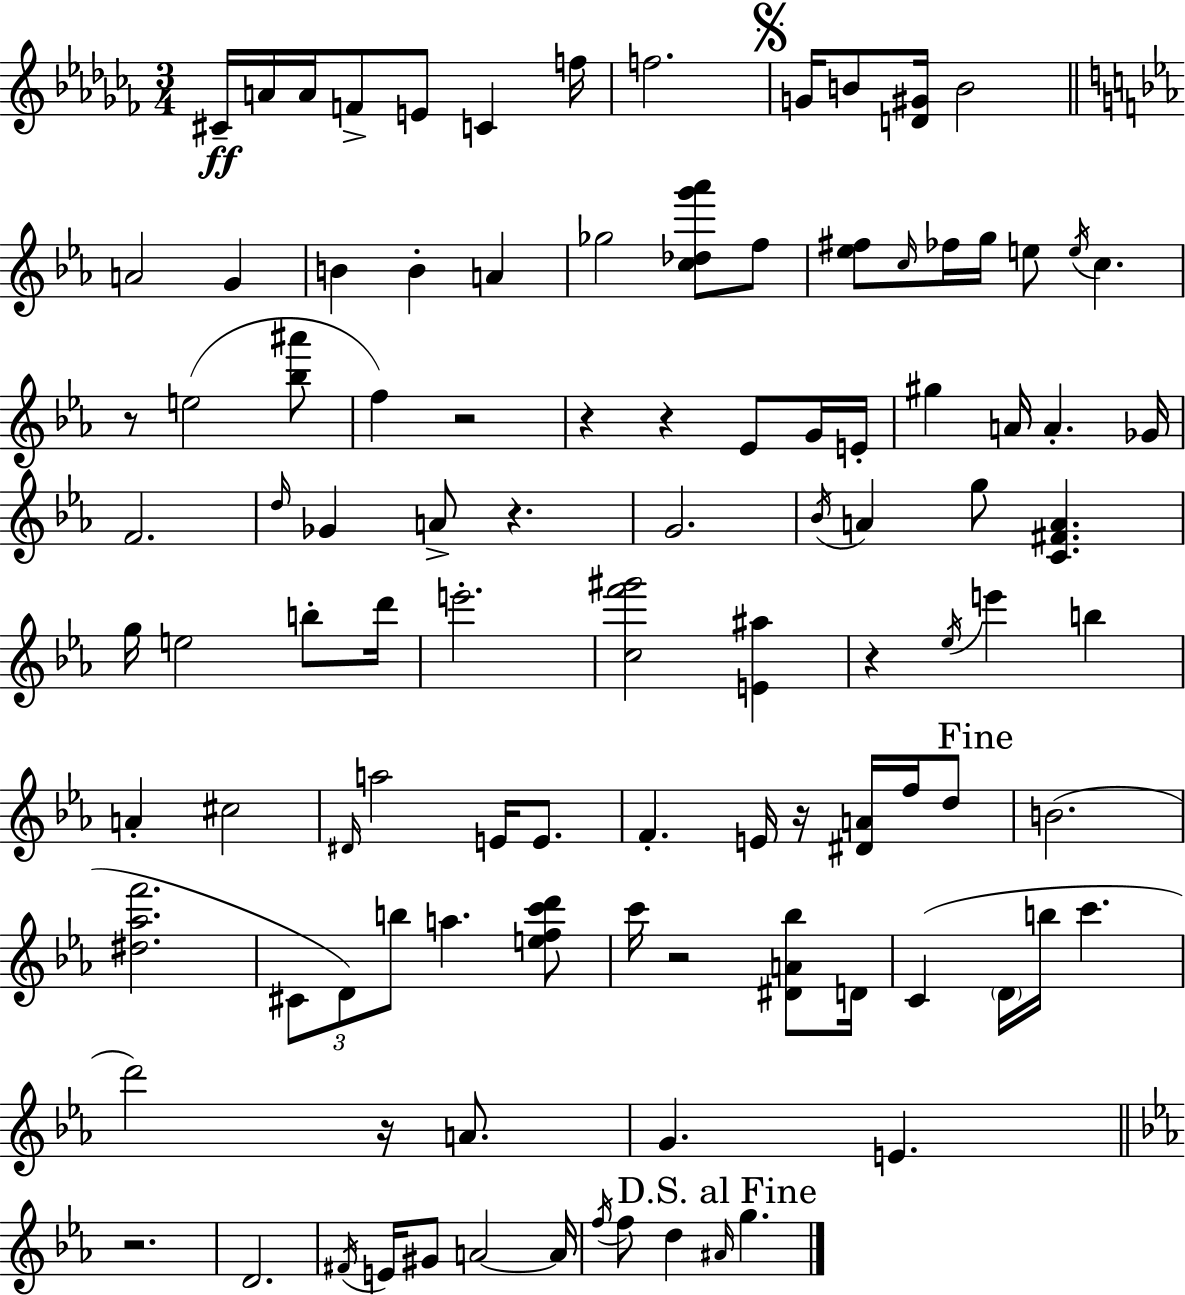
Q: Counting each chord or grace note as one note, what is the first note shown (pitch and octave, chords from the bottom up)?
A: C#4